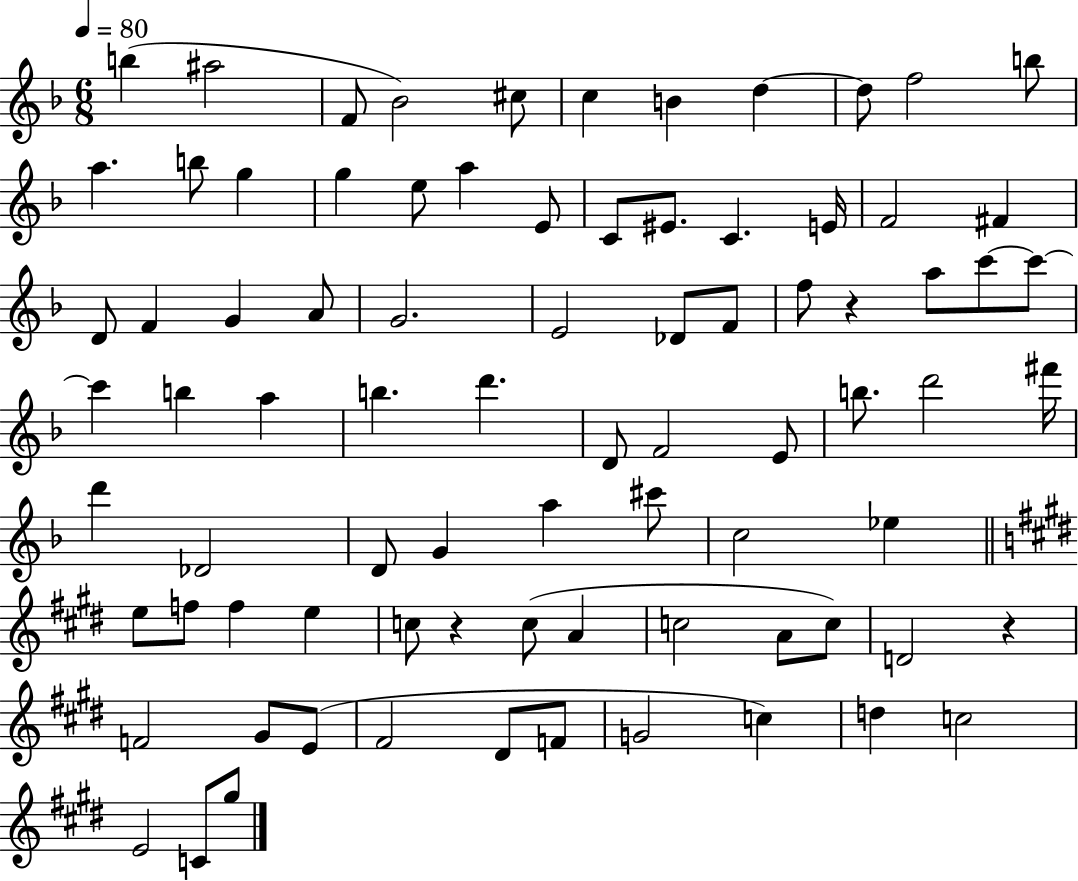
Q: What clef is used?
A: treble